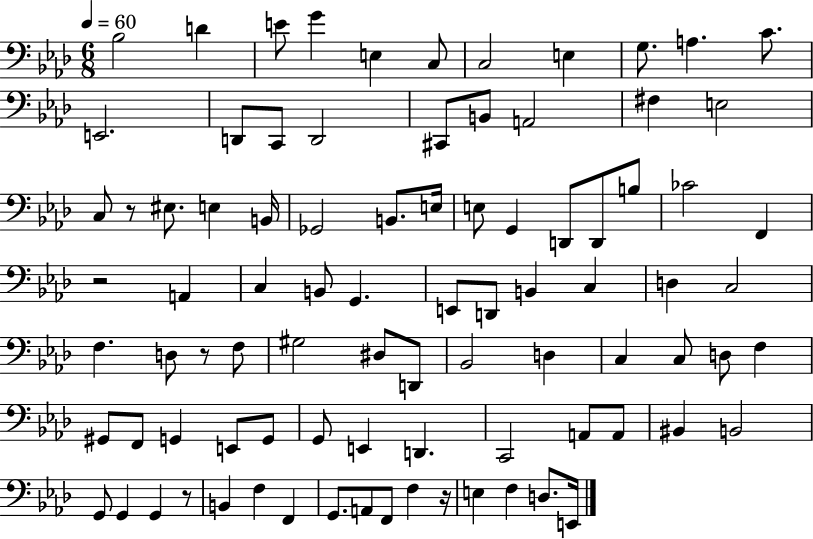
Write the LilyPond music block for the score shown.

{
  \clef bass
  \numericTimeSignature
  \time 6/8
  \key aes \major
  \tempo 4 = 60
  bes2 d'4 | e'8 g'4 e4 c8 | c2 e4 | g8. a4. c'8. | \break e,2. | d,8 c,8 d,2 | cis,8 b,8 a,2 | fis4 e2 | \break c8 r8 eis8. e4 b,16 | ges,2 b,8. e16 | e8 g,4 d,8 d,8 b8 | ces'2 f,4 | \break r2 a,4 | c4 b,8 g,4. | e,8 d,8 b,4 c4 | d4 c2 | \break f4. d8 r8 f8 | gis2 dis8 d,8 | bes,2 d4 | c4 c8 d8 f4 | \break gis,8 f,8 g,4 e,8 g,8 | g,8 e,4 d,4. | c,2 a,8 a,8 | bis,4 b,2 | \break g,8 g,4 g,4 r8 | b,4 f4 f,4 | g,8. a,8 f,8 f4 r16 | e4 f4 d8. e,16 | \break \bar "|."
}